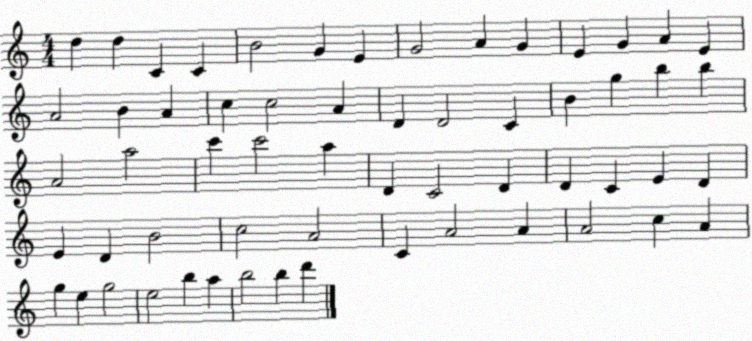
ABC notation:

X:1
T:
M:4/4
L:1/8
K:C
d2 d2 C2 C2 | B4 G2 E2 | G4 A2 G2 | E2 G2 A2 E2 |
A4 B2 A2 | c2 c4 A2 | D2 D4 C2 | B2 g2 b2 b2 |
A4 a4 | c'2 c'4 a2 | D2 C4 D2 | D2 C2 E2 D2 |
E2 D2 B4 | c4 A4 | C2 A4 A2 | A4 c2 A2 |
g2 e2 g4 | e4 b2 a2 | b4 b2 d'2 |]